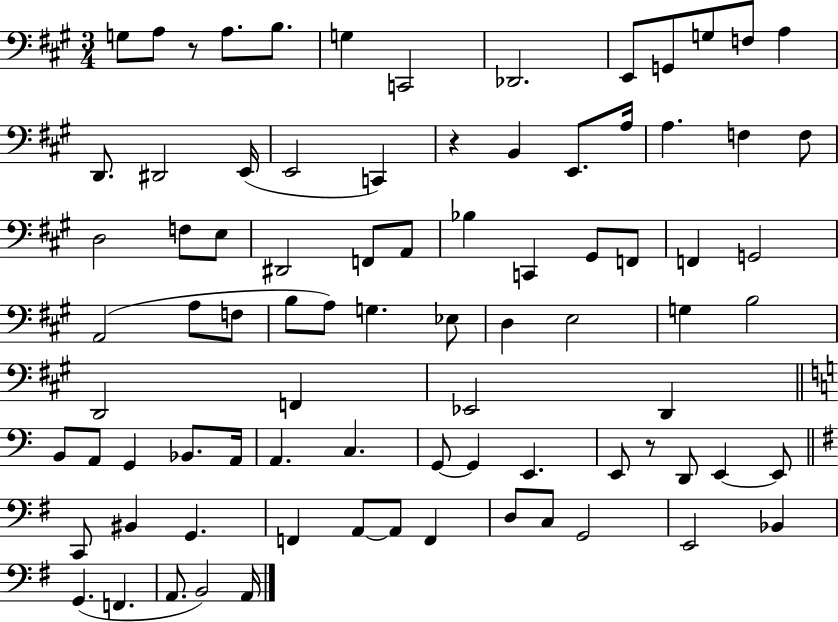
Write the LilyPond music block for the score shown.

{
  \clef bass
  \numericTimeSignature
  \time 3/4
  \key a \major
  g8 a8 r8 a8. b8. | g4 c,2 | des,2. | e,8 g,8 g8 f8 a4 | \break d,8. dis,2 e,16( | e,2 c,4) | r4 b,4 e,8. a16 | a4. f4 f8 | \break d2 f8 e8 | dis,2 f,8 a,8 | bes4 c,4 gis,8 f,8 | f,4 g,2 | \break a,2( a8 f8 | b8 a8) g4. ees8 | d4 e2 | g4 b2 | \break d,2 f,4 | ees,2 d,4 | \bar "||" \break \key a \minor b,8 a,8 g,4 bes,8. a,16 | a,4. c4. | g,8~ g,4 e,4. | e,8 r8 d,8 e,4~ e,8 | \break \bar "||" \break \key g \major c,8 bis,4 g,4. | f,4 a,8~ a,8 f,4 | d8 c8 g,2 | e,2 bes,4 | \break g,4.( f,4. | a,8. b,2) a,16 | \bar "|."
}